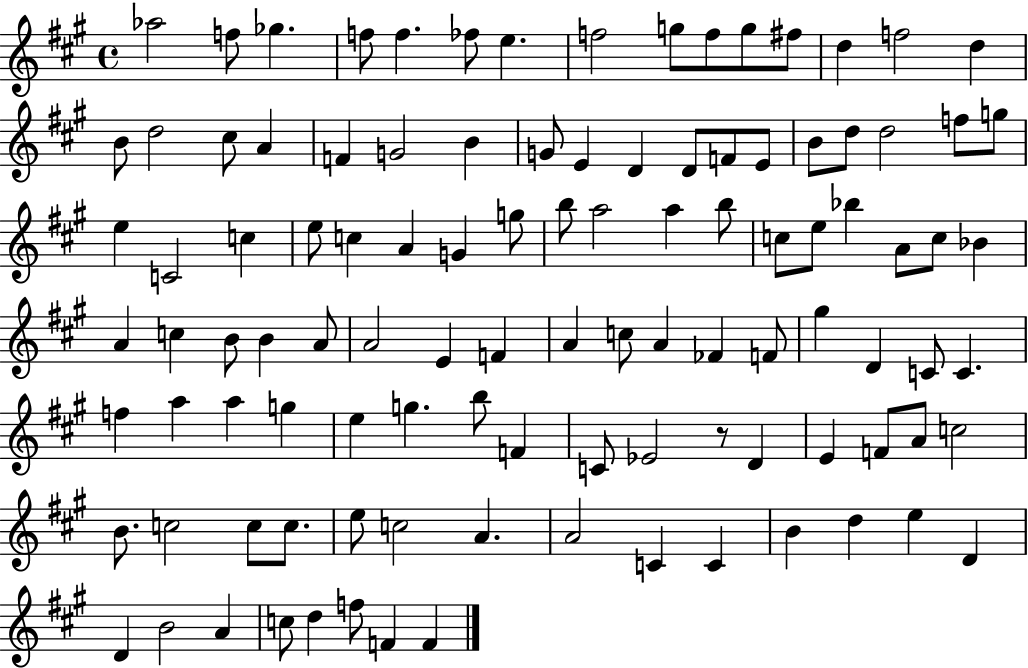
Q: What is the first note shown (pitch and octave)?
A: Ab5